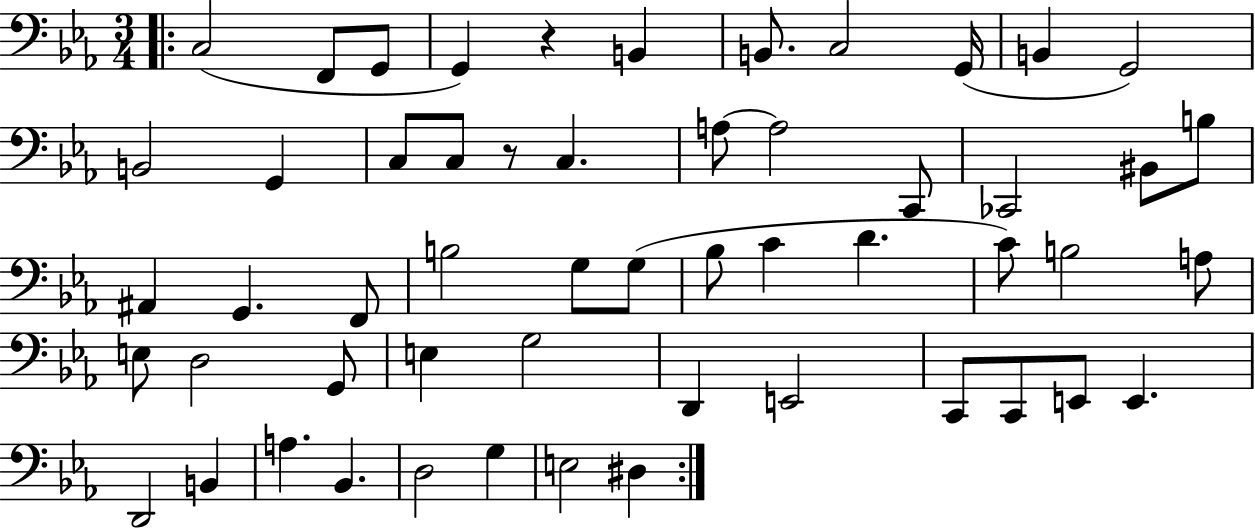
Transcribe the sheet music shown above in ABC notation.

X:1
T:
M:3/4
L:1/8
K:Eb clef=bass
|: (C,4 F,, G,, | G,,2) z2 =B,,2 | =B,,3/2 C,4 (G,,/2 | =B,,2 G,,4) |
=B,,4 G,,2 | C, C, z C,3 | =A,- =A,4 C,, | _C,,4 ^B,, =B, |
^A,,2 G,,3 F,, | =B,4 G, (G, | B, C2 D3 | C) =B,4 =A, |
=E, D,4 G,, | =E,2 G,4 | D,,2 =E,,4 | C,, C,, =E,, =E,,3 |
D,,4 =B,,2 | =A,3 B,,3 | D,4 G,2 | =E,4 ^D,2 :|